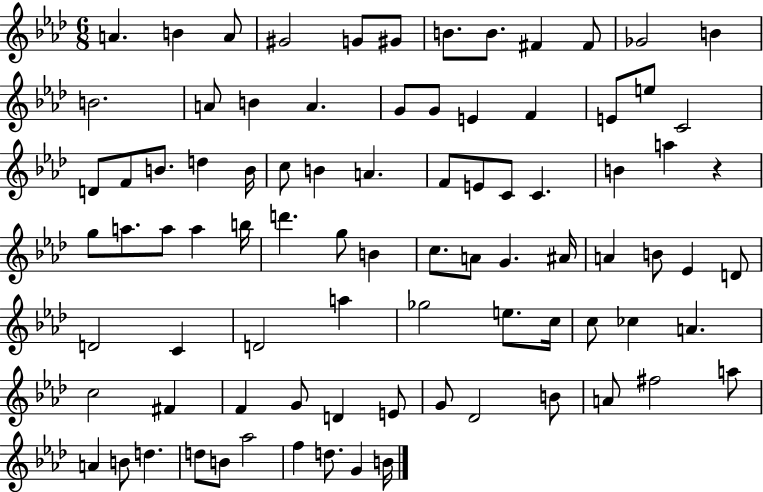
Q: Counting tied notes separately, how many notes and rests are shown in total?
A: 86